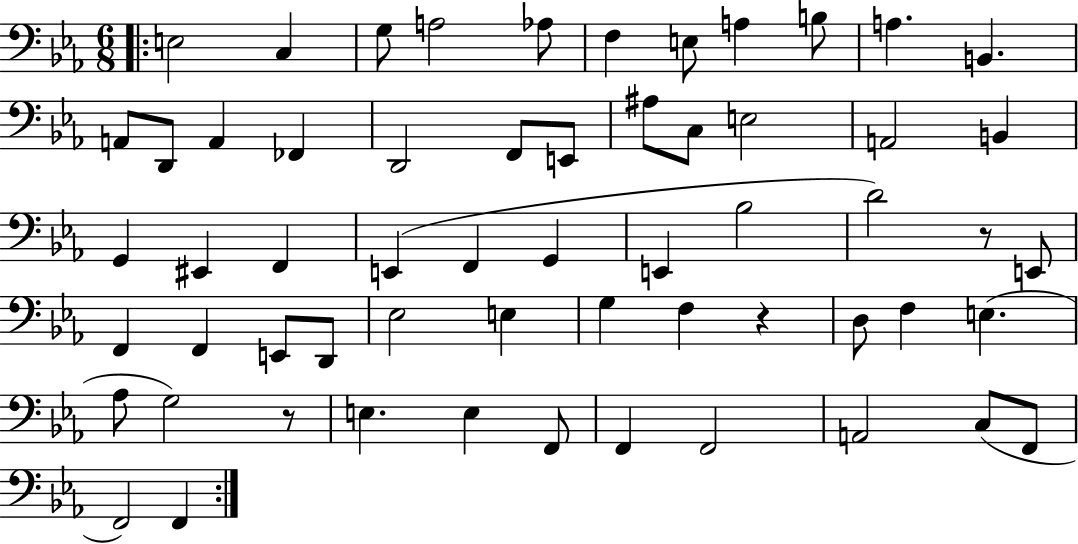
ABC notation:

X:1
T:
M:6/8
L:1/8
K:Eb clef=bass
|: =E,4 C,2 | G, =A,4 _A, | F,2 =E, =A,2 =B, | =A,3 =B,,3 |
=A,, D,, =A,,2 _F,,2 | D,,4 F,, =E,, | ^A, C, =E,4 | =A,,4 =B,,2 |
G,,2 ^E,,2 F,,2 | (=E,,2 F,,2 G,,2 | =E,,2 B,4 | D4) z =E,, |
F,,2 F,,2 =E,, D,, | E,4 =E,2 | G,2 F,2 z2 | D, F,2 (=E,3 |
A, G,4) z | =E,3 =E,2 F,, | F,,2 F,,4 | =A,,4 (C, F,, |
F,,4) F,,2 :|